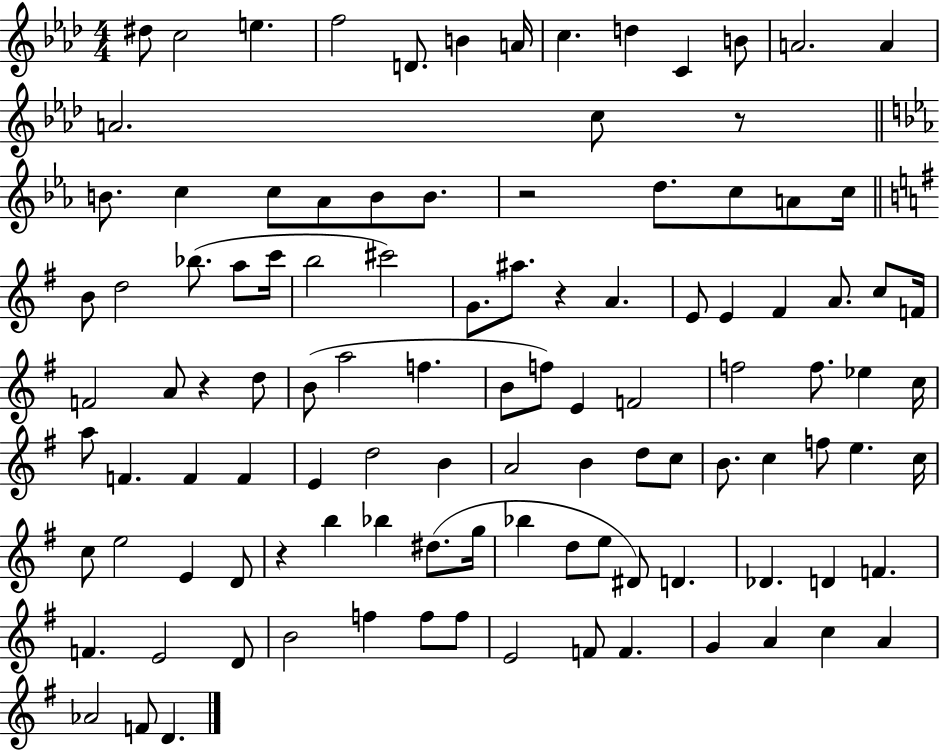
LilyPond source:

{
  \clef treble
  \numericTimeSignature
  \time 4/4
  \key aes \major
  dis''8 c''2 e''4. | f''2 d'8. b'4 a'16 | c''4. d''4 c'4 b'8 | a'2. a'4 | \break a'2. c''8 r8 | \bar "||" \break \key ees \major b'8. c''4 c''8 aes'8 b'8 b'8. | r2 d''8. c''8 a'8 c''16 | \bar "||" \break \key g \major b'8 d''2 bes''8.( a''8 c'''16 | b''2 cis'''2) | g'8. ais''8. r4 a'4. | e'8 e'4 fis'4 a'8. c''8 f'16 | \break f'2 a'8 r4 d''8 | b'8( a''2 f''4. | b'8 f''8) e'4 f'2 | f''2 f''8. ees''4 c''16 | \break a''8 f'4. f'4 f'4 | e'4 d''2 b'4 | a'2 b'4 d''8 c''8 | b'8. c''4 f''8 e''4. c''16 | \break c''8 e''2 e'4 d'8 | r4 b''4 bes''4 dis''8.( g''16 | bes''4 d''8 e''8 dis'8) d'4. | des'4. d'4 f'4. | \break f'4. e'2 d'8 | b'2 f''4 f''8 f''8 | e'2 f'8 f'4. | g'4 a'4 c''4 a'4 | \break aes'2 f'8 d'4. | \bar "|."
}